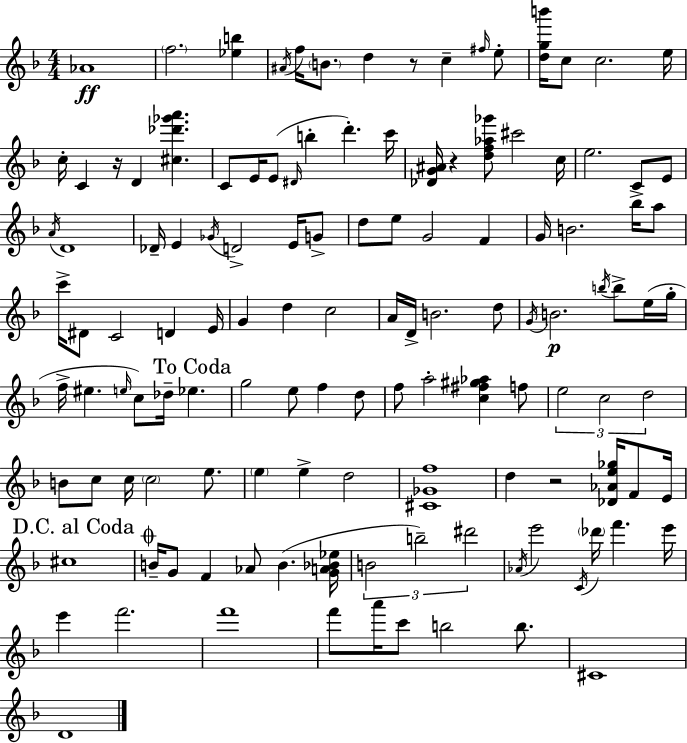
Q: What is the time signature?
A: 4/4